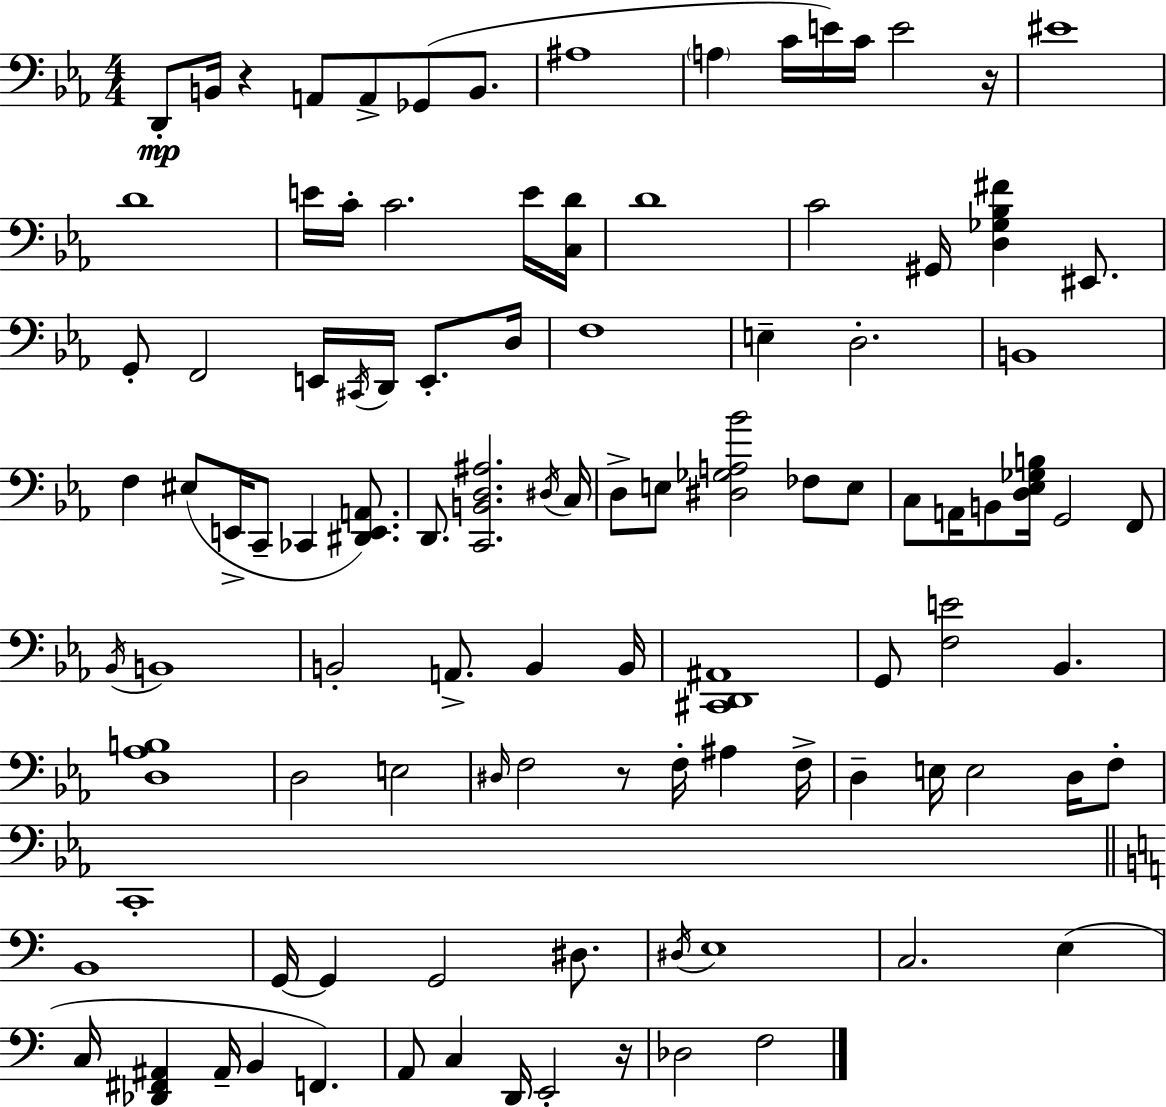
D2/e B2/s R/q A2/e A2/e Gb2/e B2/e. A#3/w A3/q C4/s E4/s C4/s E4/h R/s E#4/w D4/w E4/s C4/s C4/h. E4/s [C3,D4]/s D4/w C4/h G#2/s [D3,Gb3,Bb3,F#4]/q E#2/e. G2/e F2/h E2/s {C#2/s} D2/s E2/e. D3/s F3/w E3/q D3/h. B2/w F3/q E#3/e E2/s C2/e Cb2/q [D#2,E2,A2]/e. D2/e. [C2,B2,D3,A#3]/h. {D#3/s} C3/s D3/e E3/e [D#3,Gb3,A3,Bb4]/h Fb3/e E3/e C3/e A2/s B2/e [D3,Eb3,Gb3,B3]/s G2/h F2/e {Bb2/s} B2/w B2/h A2/e. B2/q B2/s [C#2,D2,A#2]/w G2/e [F3,E4]/h Bb2/q. [D3,Ab3,B3]/w D3/h E3/h {D#3/s} F3/h R/e F3/s A#3/q F3/s D3/q E3/s E3/h D3/s F3/e C2/w B2/w G2/s G2/q G2/h D#3/e. {D#3/s} E3/w C3/h. E3/q C3/s [Db2,F#2,A#2]/q A#2/s B2/q F2/q. A2/e C3/q D2/s E2/h R/s Db3/h F3/h